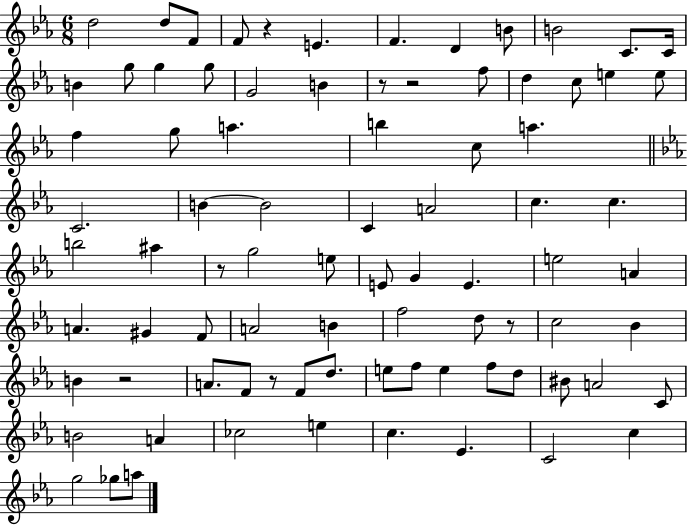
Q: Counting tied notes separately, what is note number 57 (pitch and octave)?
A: F4